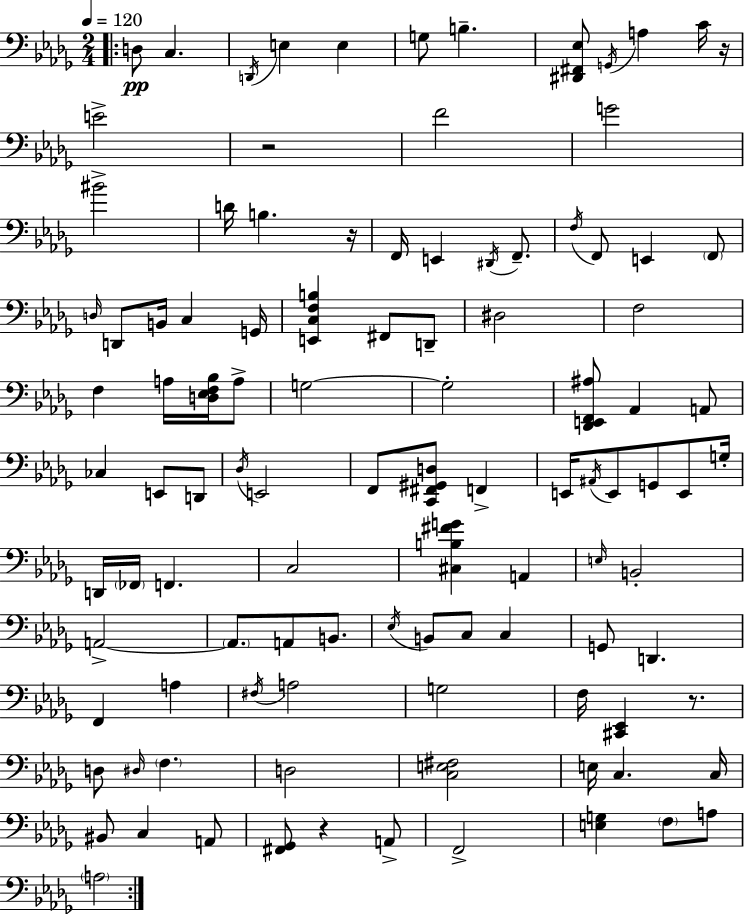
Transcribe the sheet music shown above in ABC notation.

X:1
T:
M:2/4
L:1/8
Q:1/4=120
K:Bbm clef=bass
|: !pp!=D, C,3 | {/=D,,/2} =E,2 =E,2 | =G, !tenuto!=B,3 | [^D,,^F,,E,] {/=G,,/2} =A,2 C/2 z/2 |
!accent!=E4 | z4 | F4 | =G4 |
!accent!^B4 | =D/2 =B,3 z/2 | F,,/2 =E,,2 {/^D,,/2} !tenuto!F,,3/2 | {/F,/2} F,, =E,,2 F,, |
{=D,/2} =D,, =B,,/2 C,2 =G,,/2 | [=E,,C,F,=B,]2 ^F,, !tenuto!=D,, | ^D,4 | F,4 |
F,2 =A,/2 [=D,E,F,B,]/2 !accent!=A, | =G,4- | .=G,4 | [D,,=E,,F,,^A,] _A,,2 =A,, |
_C,2 =E,, =D,, | {/D,/2} =E,,4 | F,, [C,,^F,,^G,,=D,] !accent!=F,,2 | =E,,/2 {/^A,,/2} =E,, =G,, =E,, .=G,/2 |
=D,,/2 _F,,/2 =F,,3 | C,4 | [^C,=B,^F=G]2 =A,,2 | {=E,/2} .=B,,4 |
!accent!=A,,4- | =A,,3/2 =A,, =B,,3/2 | {/E,/2} =B,, C, C,2 | =G,, =D,,3 |
F,,2 =A,2 | {/^F,/2} =A,4 | =G,4 | F,/2 [^C,,E,,]2 z3/2 |
=D, {^D,/2} F,3 | =D,4 | [C,=E,^F,]4 | =E,/2 C,3 C,/2 |
^B,, C,2 =A,, | [^F,,G,,] z2 !accent!=A,, | !accent!F,,4 | [=E,=G,]2 F, =A, |
=A,4 :|